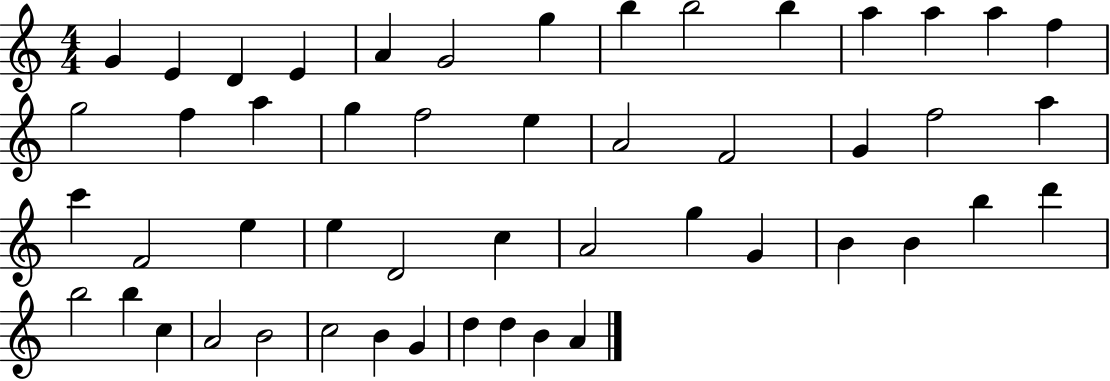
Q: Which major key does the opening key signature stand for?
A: C major